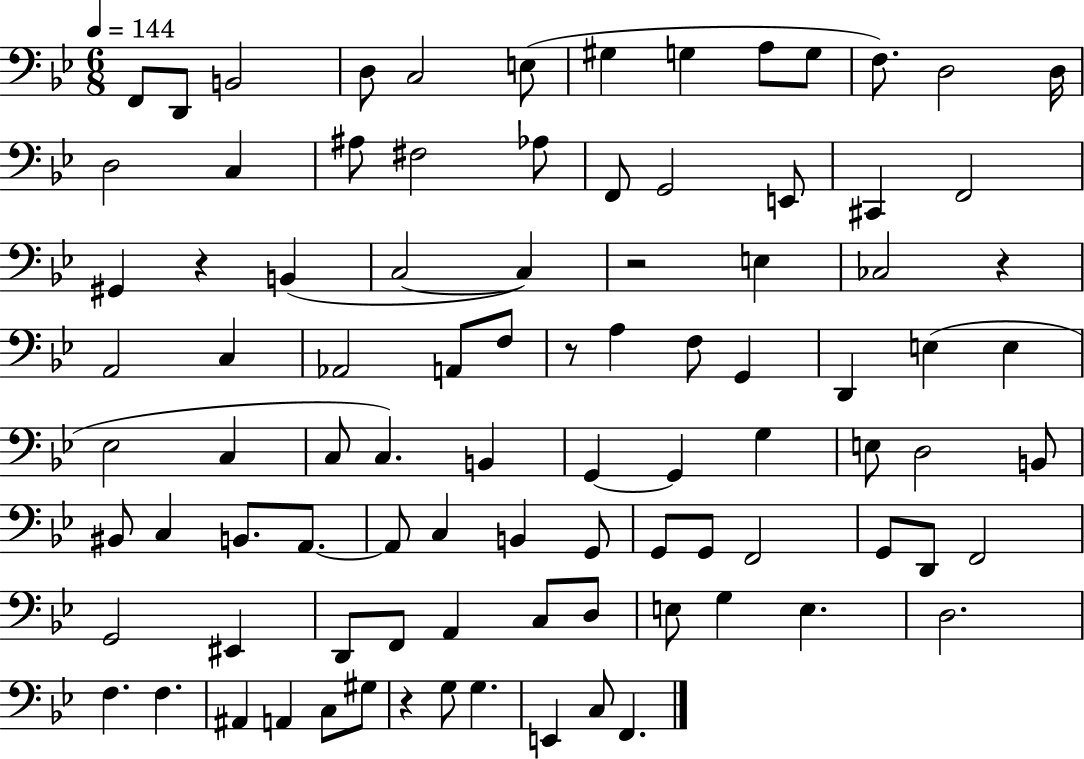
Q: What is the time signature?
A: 6/8